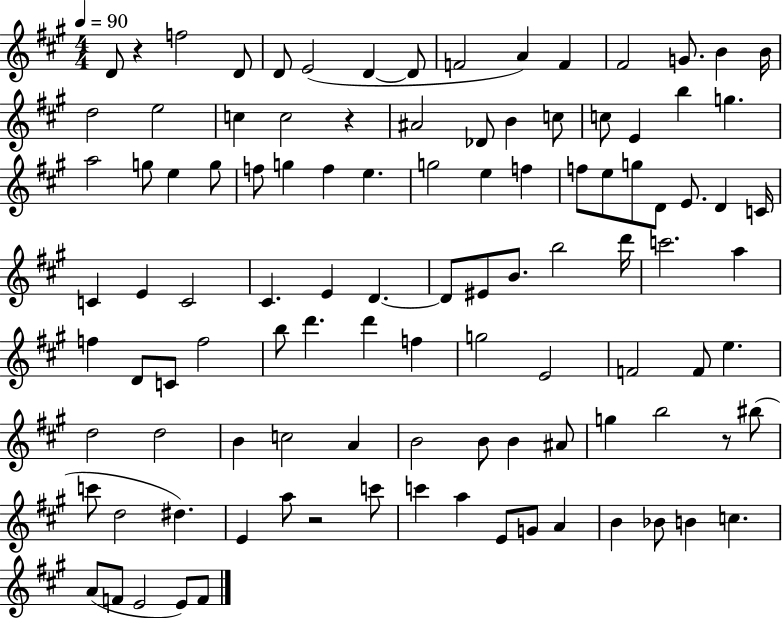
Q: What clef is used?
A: treble